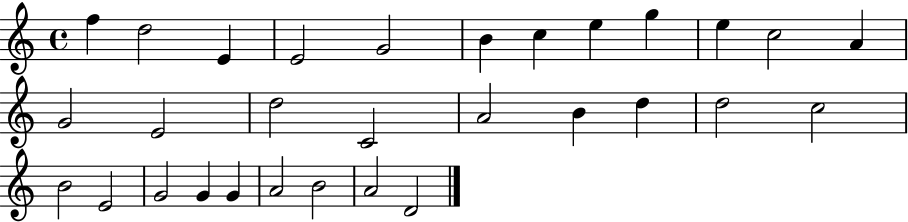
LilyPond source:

{
  \clef treble
  \time 4/4
  \defaultTimeSignature
  \key c \major
  f''4 d''2 e'4 | e'2 g'2 | b'4 c''4 e''4 g''4 | e''4 c''2 a'4 | \break g'2 e'2 | d''2 c'2 | a'2 b'4 d''4 | d''2 c''2 | \break b'2 e'2 | g'2 g'4 g'4 | a'2 b'2 | a'2 d'2 | \break \bar "|."
}